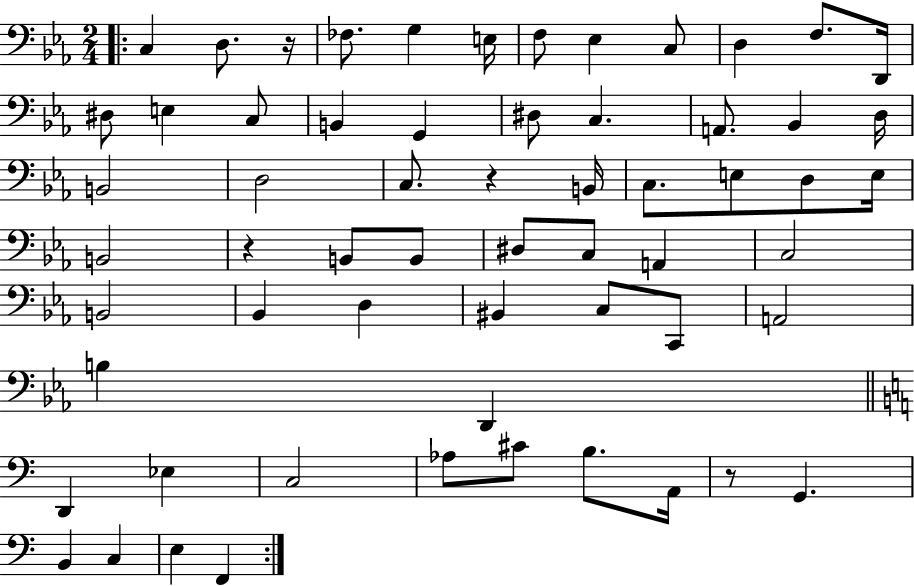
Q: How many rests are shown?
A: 4